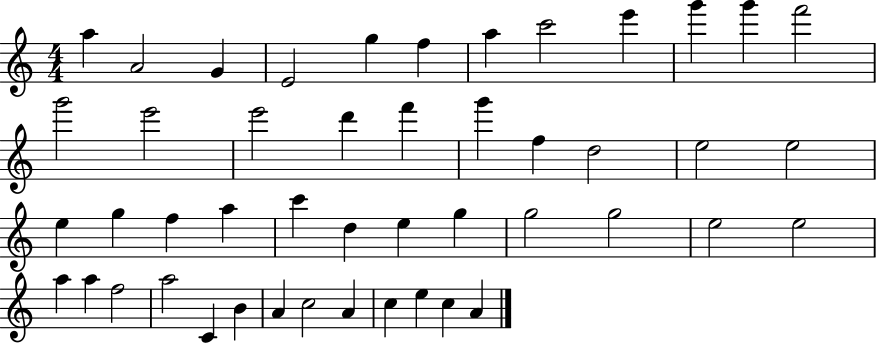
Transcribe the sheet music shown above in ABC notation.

X:1
T:
M:4/4
L:1/8
K:C
a2 A4 G2 | E4 g2 f2 | a2 c'4 e'2 | g'2 g'2 f'4 |
g'4 e'4 | e'4 d'2 f'2 | g'2 f2 d4 | e4 e4 |
e2 g2 f2 a2 | c'2 d2 e2 g2 | g4 g4 | e4 e4 |
a2 a2 f4 | a4 C2 B2 | A2 c4 A2 | c2 e2 c2 A2 |]